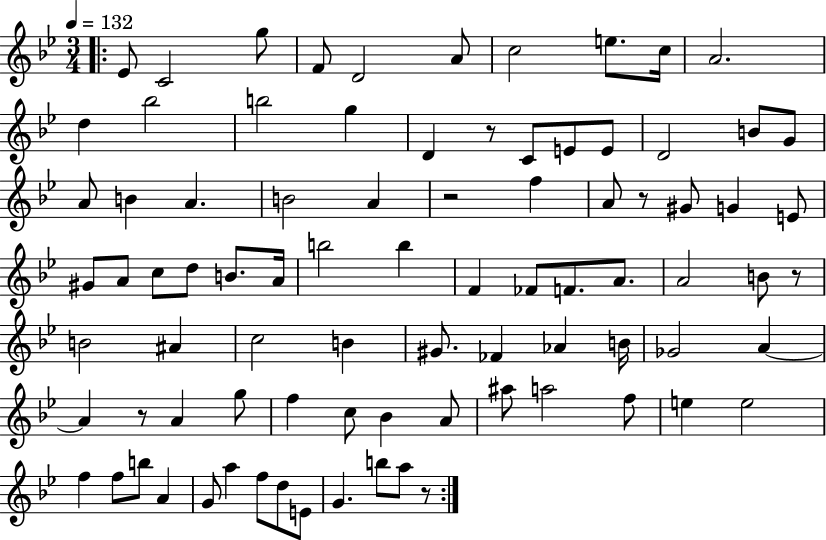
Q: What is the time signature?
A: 3/4